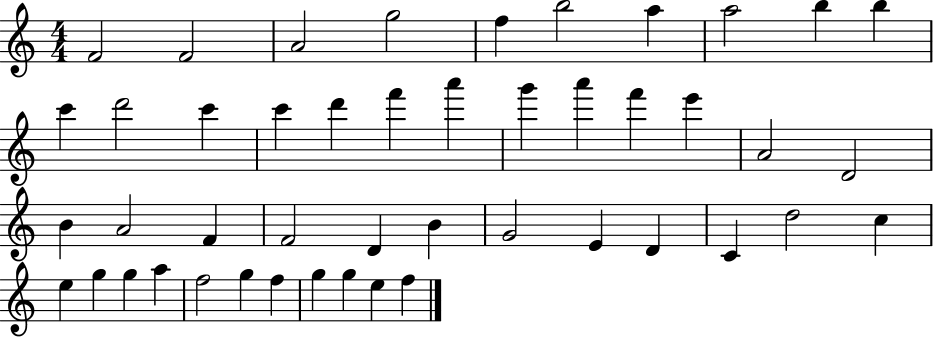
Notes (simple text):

F4/h F4/h A4/h G5/h F5/q B5/h A5/q A5/h B5/q B5/q C6/q D6/h C6/q C6/q D6/q F6/q A6/q G6/q A6/q F6/q E6/q A4/h D4/h B4/q A4/h F4/q F4/h D4/q B4/q G4/h E4/q D4/q C4/q D5/h C5/q E5/q G5/q G5/q A5/q F5/h G5/q F5/q G5/q G5/q E5/q F5/q